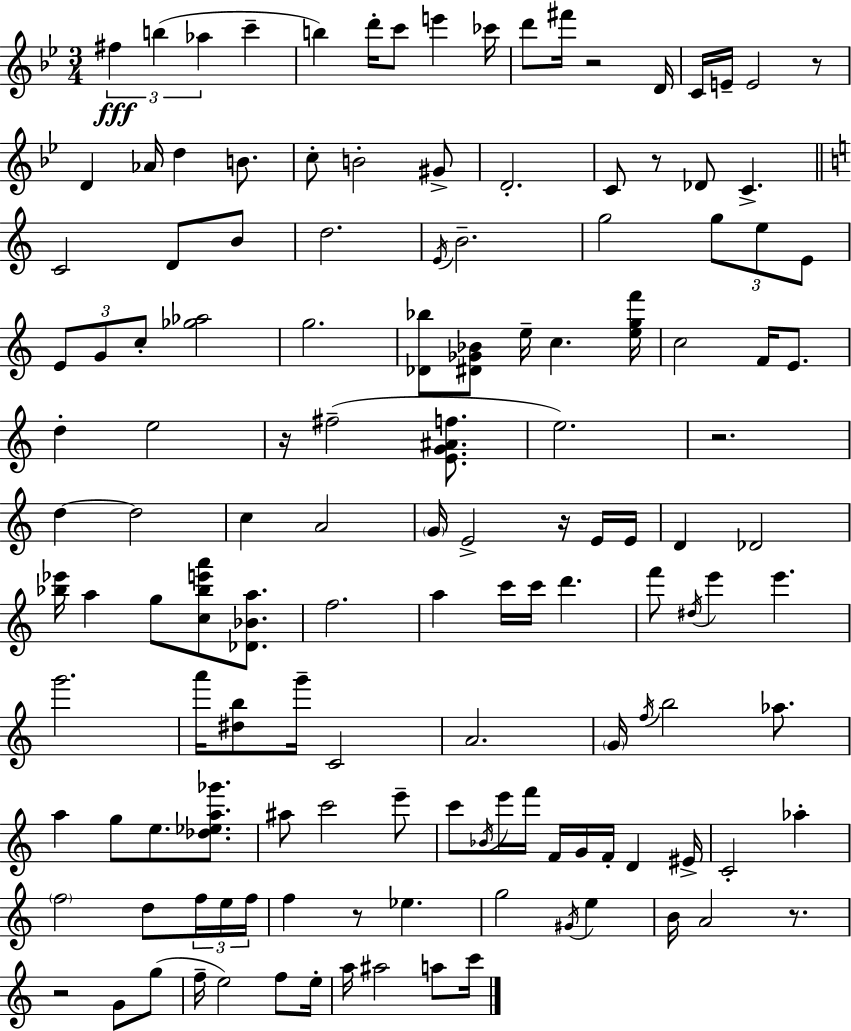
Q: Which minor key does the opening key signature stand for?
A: G minor